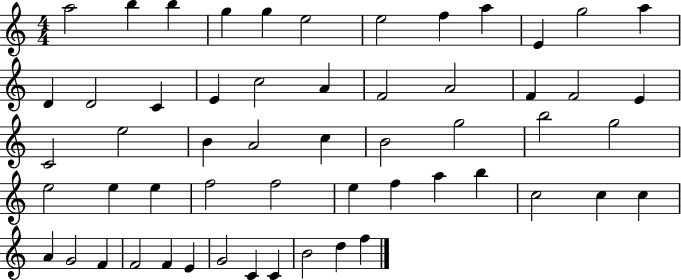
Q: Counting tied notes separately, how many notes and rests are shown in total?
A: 56